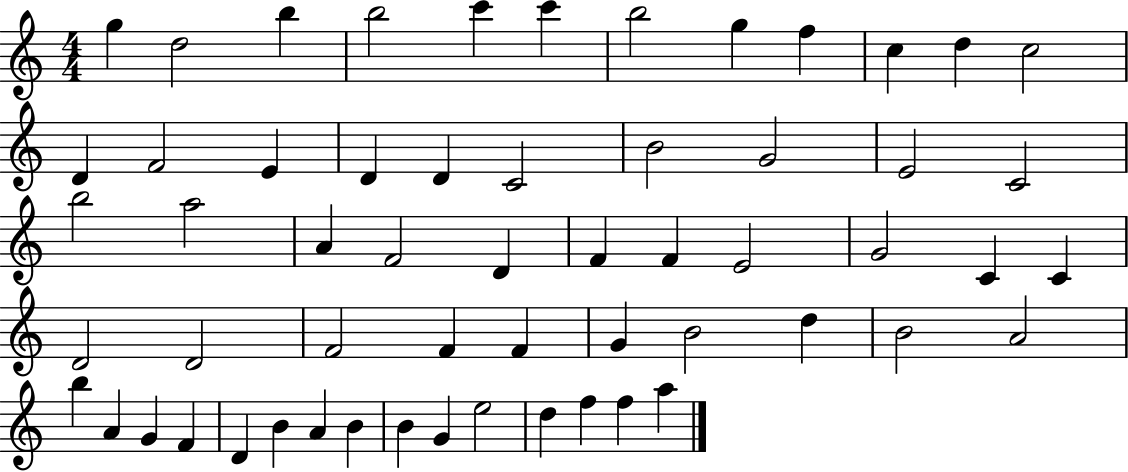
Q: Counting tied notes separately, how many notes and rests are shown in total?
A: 58